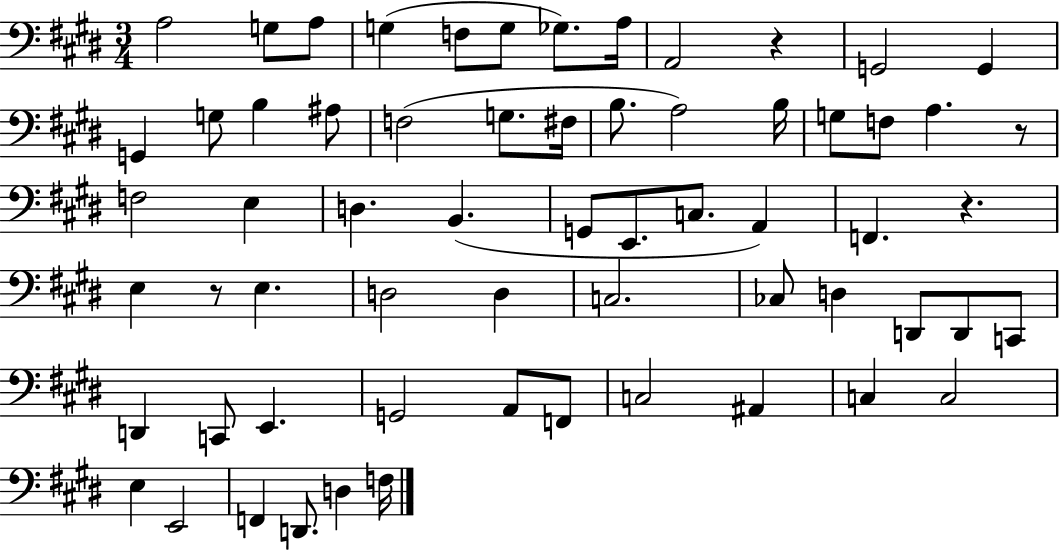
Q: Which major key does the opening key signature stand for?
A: E major